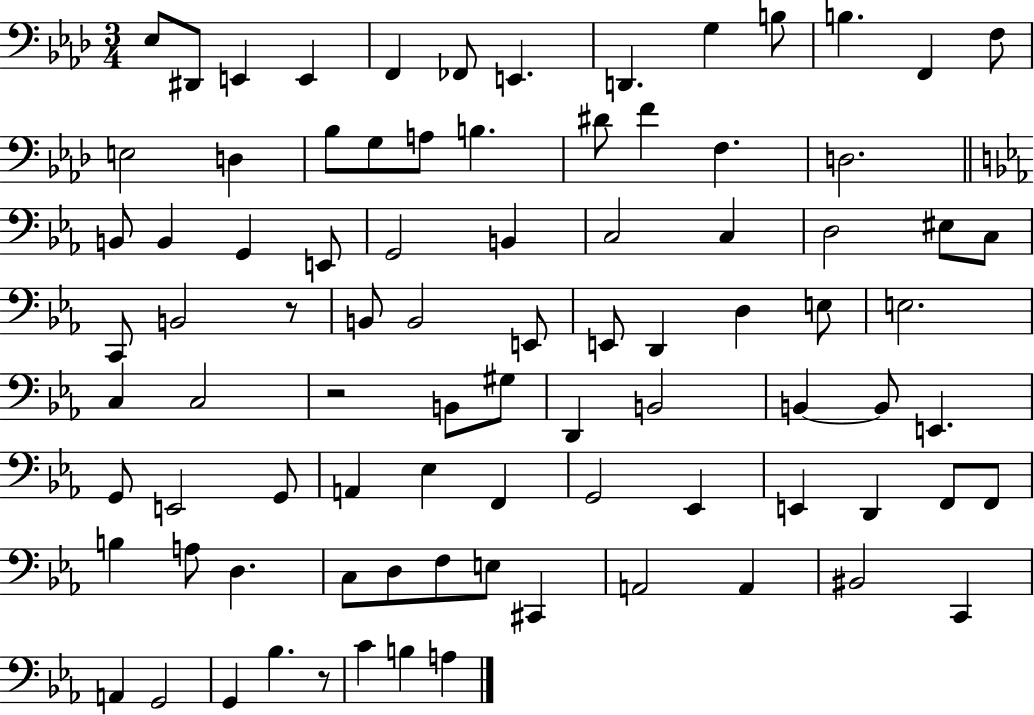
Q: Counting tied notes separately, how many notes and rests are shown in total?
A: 87